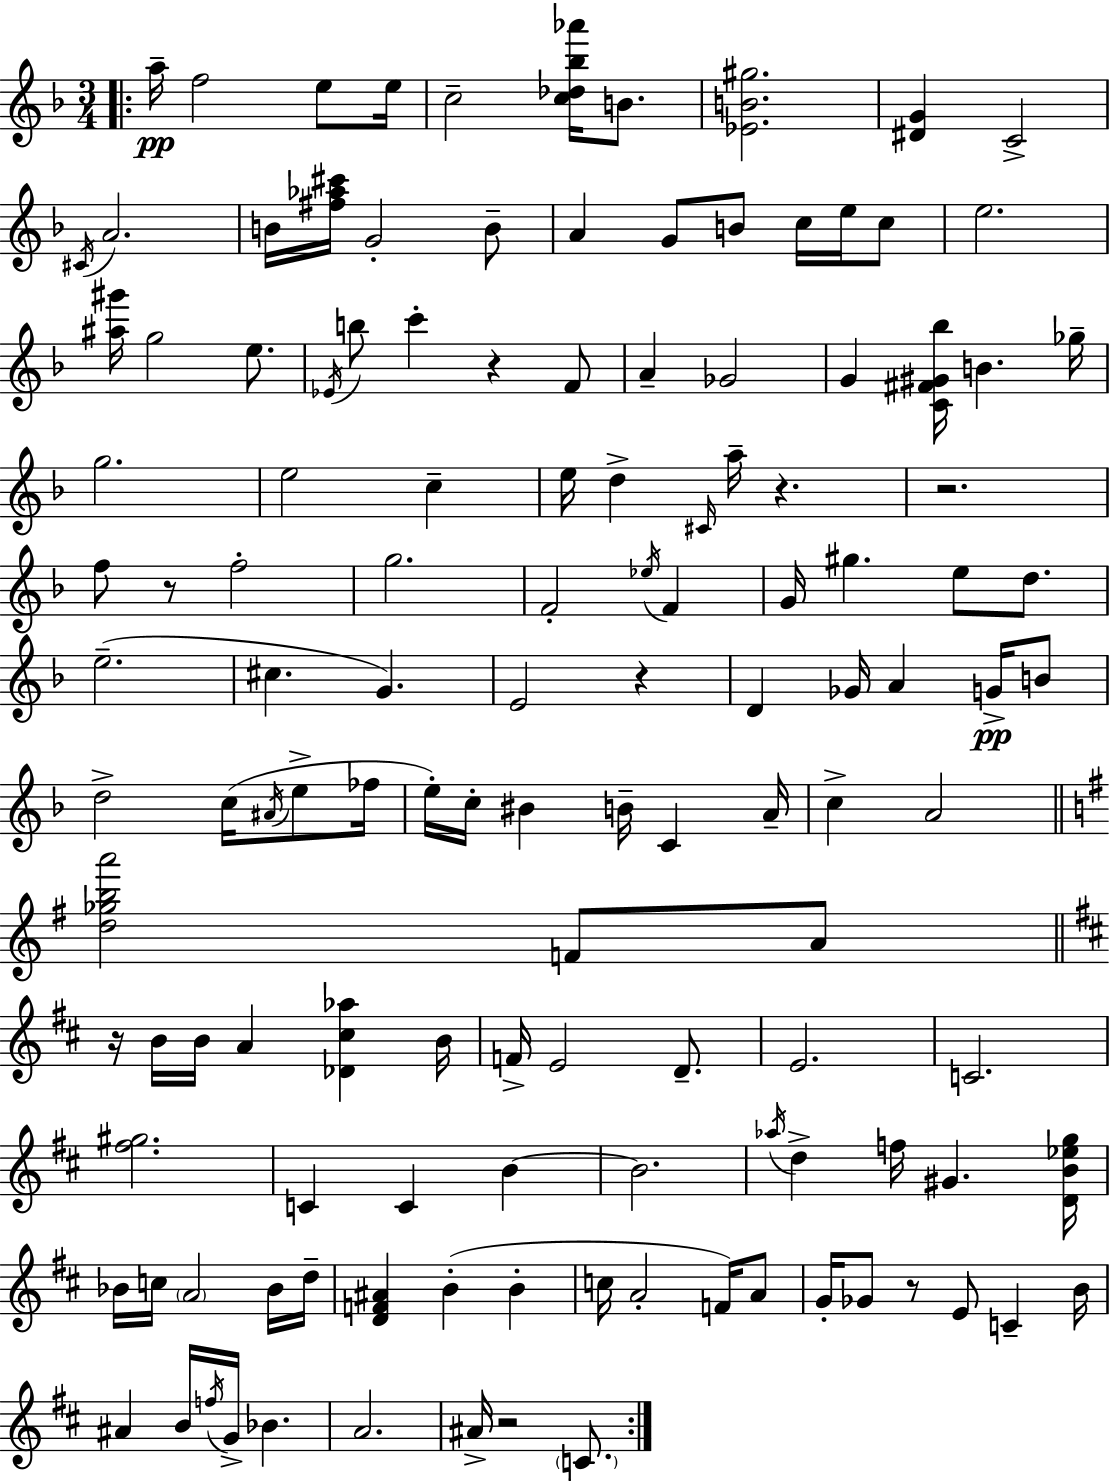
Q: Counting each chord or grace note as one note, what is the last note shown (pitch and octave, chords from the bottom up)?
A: C4